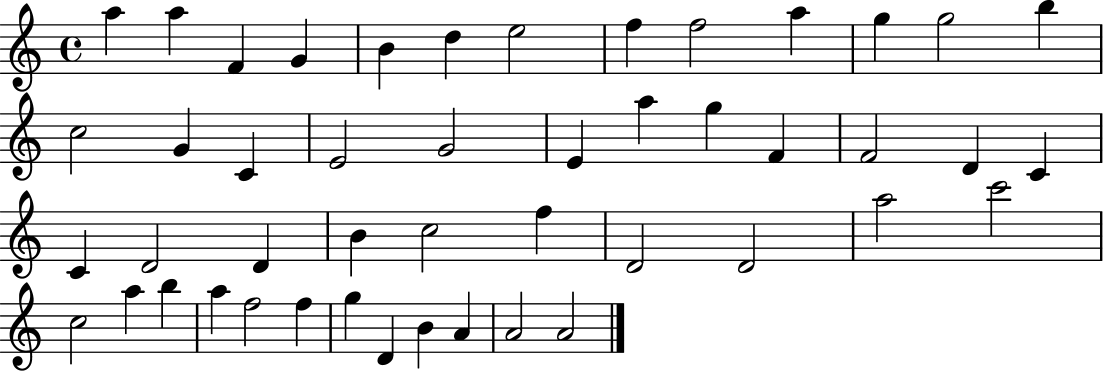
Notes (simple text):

A5/q A5/q F4/q G4/q B4/q D5/q E5/h F5/q F5/h A5/q G5/q G5/h B5/q C5/h G4/q C4/q E4/h G4/h E4/q A5/q G5/q F4/q F4/h D4/q C4/q C4/q D4/h D4/q B4/q C5/h F5/q D4/h D4/h A5/h C6/h C5/h A5/q B5/q A5/q F5/h F5/q G5/q D4/q B4/q A4/q A4/h A4/h